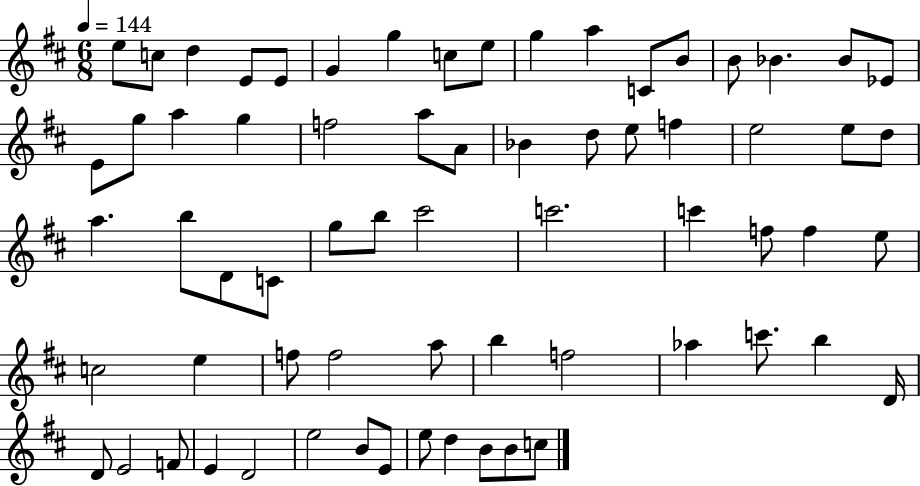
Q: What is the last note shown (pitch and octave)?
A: C5